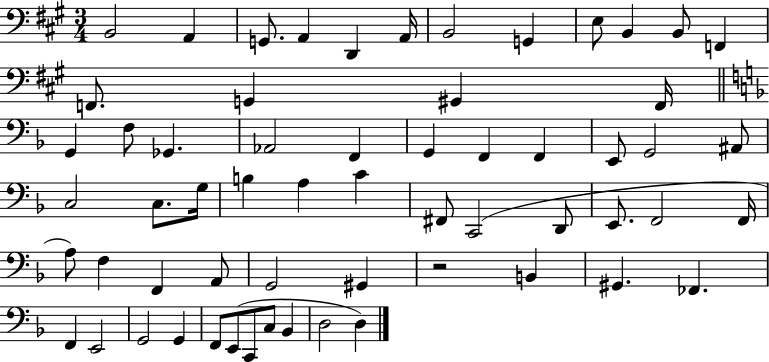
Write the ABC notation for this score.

X:1
T:
M:3/4
L:1/8
K:A clef=bass
B,,4 A,,2 | =G,,3/2 A,,2 D,,2 A,,/2 | B,,4 =G,,2 | E, B,,2 B,, =F,,2 |
=F,,3/2 =G,,2 ^G,,2 =F,,/2 ||
K:Dm clef=bass
G,,2 F, _G,,3 | _A,,4 F,,2 | G,,2 F,,2 F,,2 | E,, G,,4 ^A,, |
C,4 C,3/2 G,/2 | =B,2 A,2 C2 | ^F,, (C,,4 D,, | E,,3/2 F,,4 F,,/2 |
A,) F,2 F,,2 A,, | G,,4 ^G,,2 | z4 =B,,2 | ^G,,3 _F,,3 |
F,,2 E,,4 | G,,4 G,,2 | F,, (E,, C,, C, B,,2 | D,4 D,2) |]